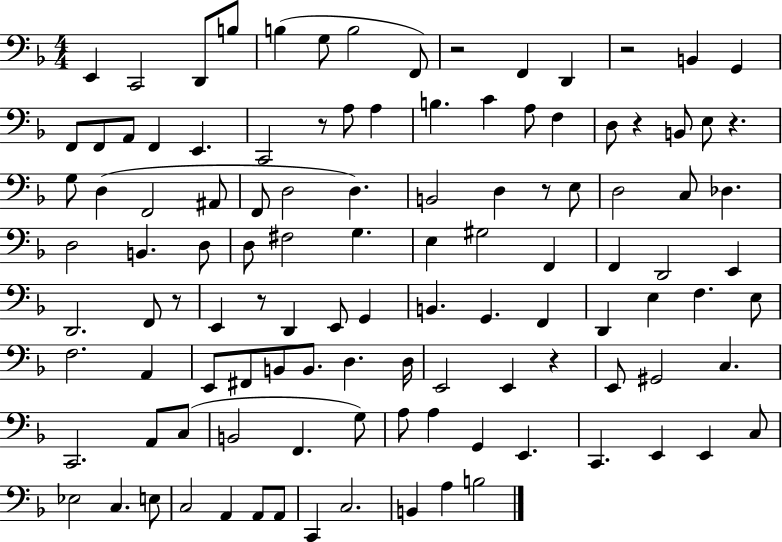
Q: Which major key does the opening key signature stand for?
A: F major